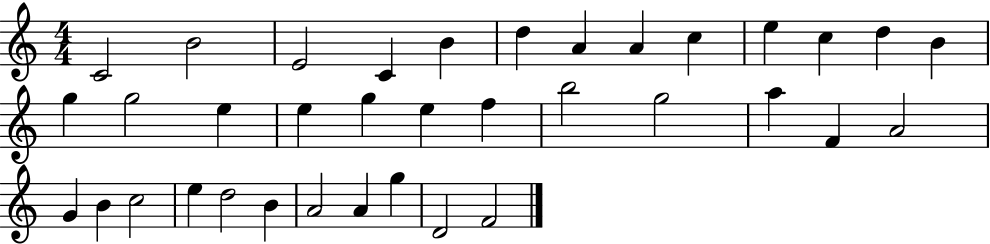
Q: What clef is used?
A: treble